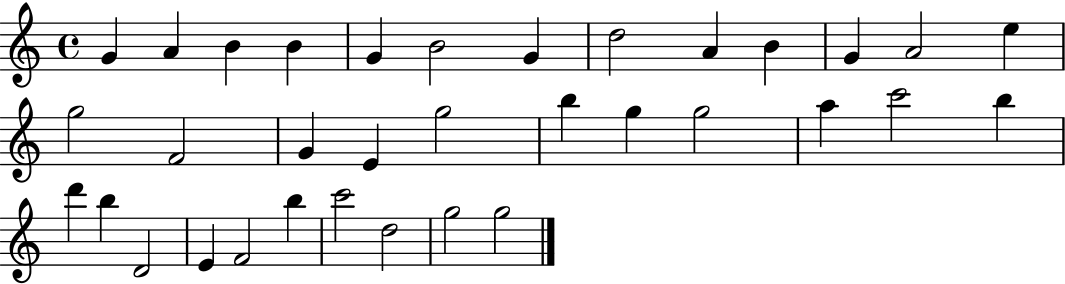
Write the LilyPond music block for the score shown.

{
  \clef treble
  \time 4/4
  \defaultTimeSignature
  \key c \major
  g'4 a'4 b'4 b'4 | g'4 b'2 g'4 | d''2 a'4 b'4 | g'4 a'2 e''4 | \break g''2 f'2 | g'4 e'4 g''2 | b''4 g''4 g''2 | a''4 c'''2 b''4 | \break d'''4 b''4 d'2 | e'4 f'2 b''4 | c'''2 d''2 | g''2 g''2 | \break \bar "|."
}